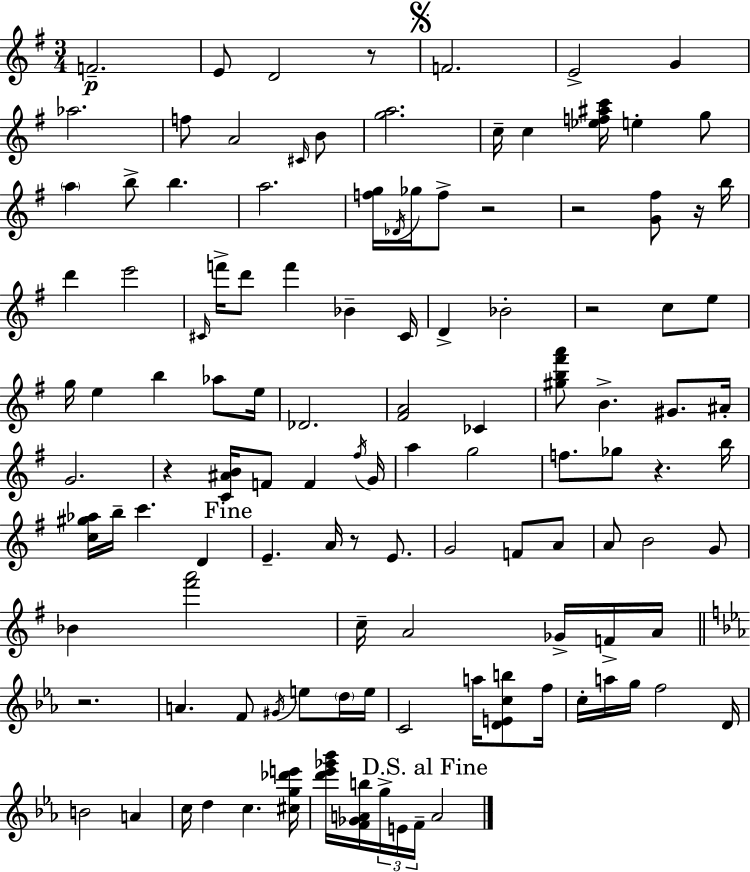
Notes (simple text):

F4/h. E4/e D4/h R/e F4/h. E4/h G4/q Ab5/h. F5/e A4/h {C#4/s} B4/e [G5,A5]/h. C5/s C5/q [Eb5,F5,A#5,C6]/s E5/q G5/e A5/q B5/e B5/q. A5/h. [F5,G5]/s {Db4/s} Gb5/s F5/e R/h R/h [G4,F#5]/e R/s B5/s D6/q E6/h {C#4/s} F6/s D6/e F6/q Bb4/q C#4/s D4/q Bb4/h R/h C5/e E5/e G5/s E5/q B5/q Ab5/e E5/s Db4/h. [F#4,A4]/h Cb4/q [G#5,B5,F#6,A6]/e B4/q. G#4/e. A#4/s G4/h. R/q [C4,A#4,B4]/s F4/e F4/q {F#5/s} G4/s A5/q G5/h F5/e. Gb5/e R/q. B5/s [C5,G#5,Ab5]/s B5/s C6/q. D4/q E4/q. A4/s R/e E4/e. G4/h F4/e A4/e A4/e B4/h G4/e Bb4/q [F#6,A6]/h C5/s A4/h Gb4/s F4/s A4/s R/h. A4/q. F4/e {G#4/s} E5/e D5/s E5/s C4/h A5/s [D4,E4,C5,B5]/e F5/s C5/s A5/s G5/s F5/h D4/s B4/h A4/q C5/s D5/q C5/q. [C#5,G5,Db6,E6]/s [D6,Eb6,Gb6,Bb6]/s [F4,Gb4,A4,B5]/s 3(G5/s E4/s F4/s) A4/h